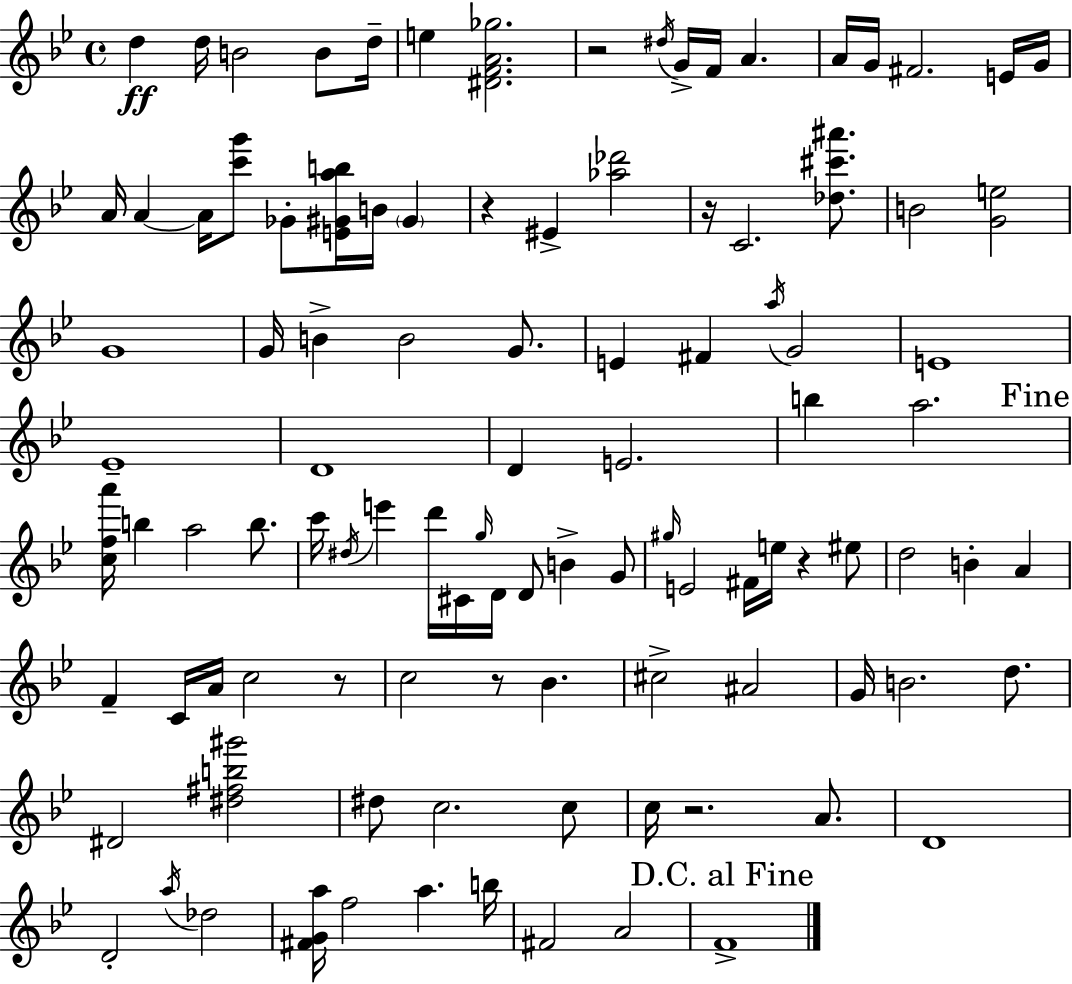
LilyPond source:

{
  \clef treble
  \time 4/4
  \defaultTimeSignature
  \key bes \major
  d''4\ff d''16 b'2 b'8 d''16-- | e''4 <dis' f' a' ges''>2. | r2 \acciaccatura { dis''16 } g'16-> f'16 a'4. | a'16 g'16 fis'2. e'16 g'16 | \break a'16 a'4~ a'16 <c''' g'''>8 ges'8-. <e' gis' a'' b''>16 b'16 \parenthesize gis'4 | r4 eis'4-> <aes'' des'''>2 | r16 c'2. <des'' cis''' ais'''>8. | b'2 <g' e''>2 | \break g'1 | g'16 b'4-> b'2 g'8. | e'4 fis'4 \acciaccatura { a''16 } g'2 | e'1 | \break ees'1-- | d'1 | d'4 e'2. | b''4 a''2. | \break \once \override Score.RehearsalMark.break-visibility = #begin-of-line-invisible \once \override Score.RehearsalMark.self-alignment-X = #RIGHT \mark "Fine" <c'' f'' a'''>16 b''4 a''2 b''8. | c'''16 \acciaccatura { dis''16 } e'''4 d'''16 cis'16 \grace { g''16 } d'16 d'8 b'4-> g'8 | \grace { gis''16 } e'2 fis'16 e''16 r4 eis''8 | d''2 b'4-. a'4 | \break f'4-- c'16 a'16 c''2 r8 | c''2 r8 bes'4. | cis''2-> ais'2 | g'16 b'2. d''8. | \break dis'2 <dis'' fis'' b'' gis'''>2 | dis''8 c''2. c''8 | c''16 r2. a'8. | d'1 | \break d'2-. \acciaccatura { a''16 } des''2 | <fis' g' a''>16 f''2 a''4. b''16 | fis'2 a'2 | f'1-> | \break \once \override Score.RehearsalMark.break-visibility = #begin-of-line-invisible \once \override Score.RehearsalMark.self-alignment-X = #RIGHT \mark "D.C. al Fine" \bar "|."
}